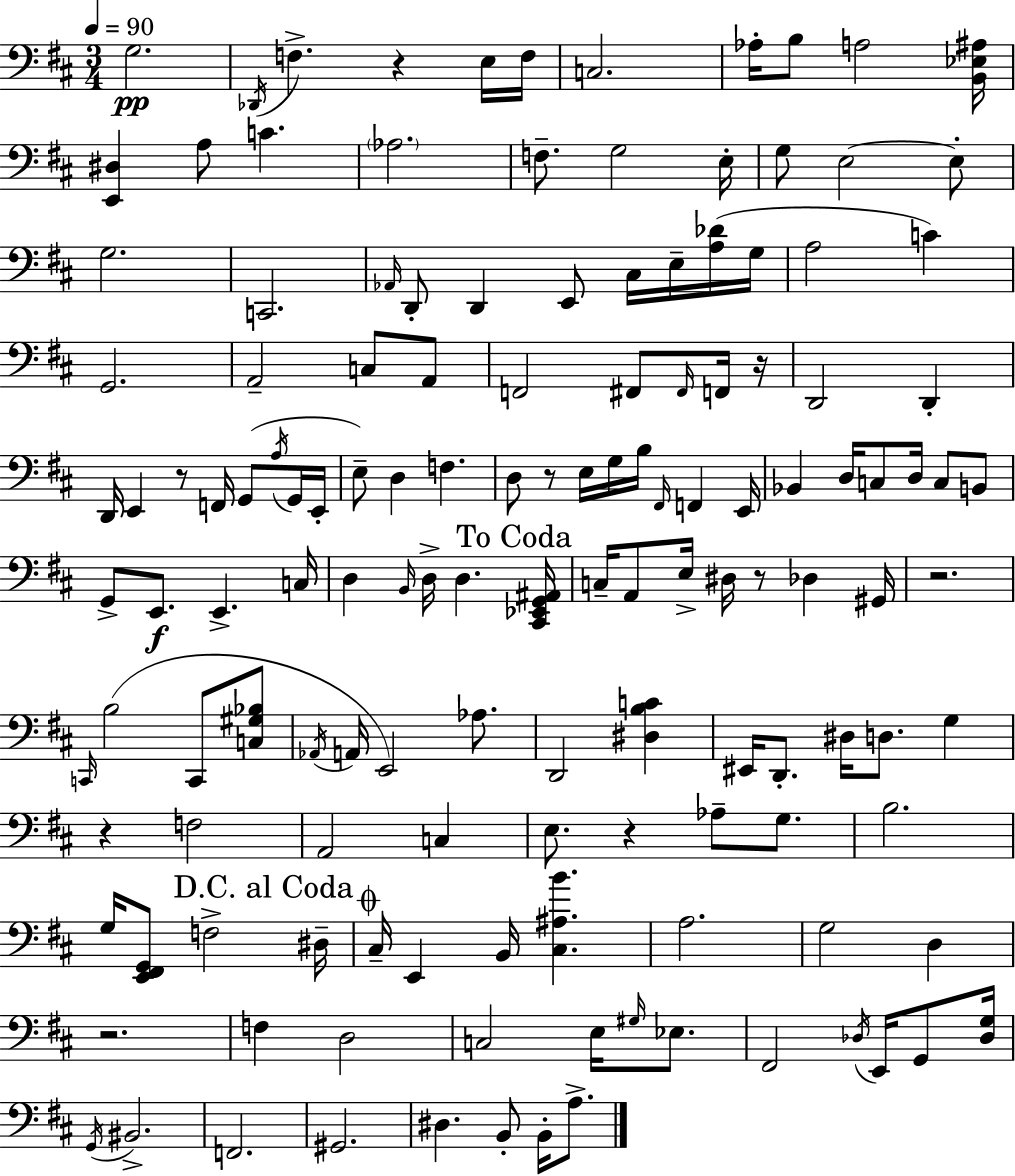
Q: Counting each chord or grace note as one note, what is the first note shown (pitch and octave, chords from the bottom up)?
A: G3